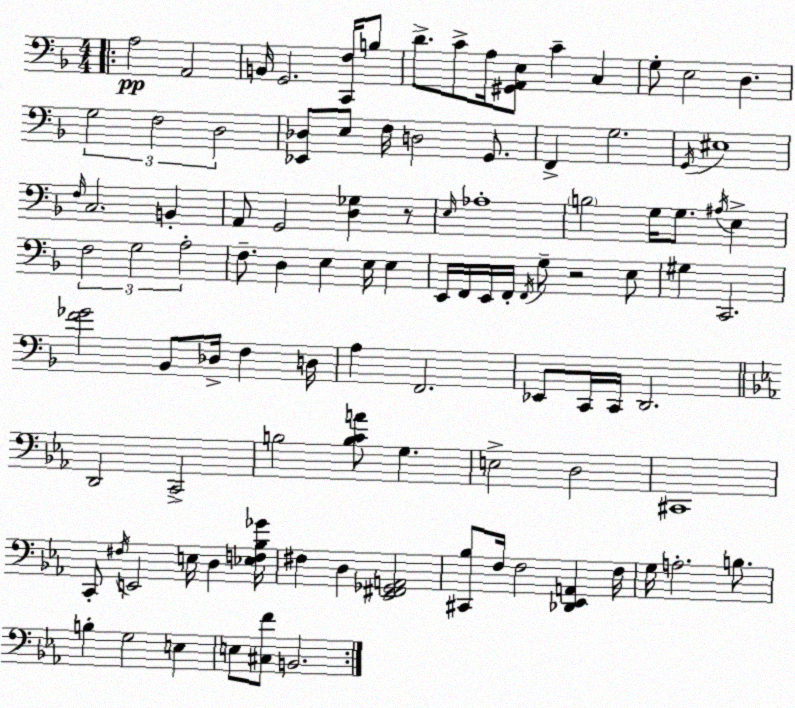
X:1
T:
M:4/4
L:1/8
K:F clef=bass
|: !pp!A,4 A,,4 | =B,,/2 G,,6 [C,,F,]/2 =B, | !accent!D3/2 !accent!C A,/2 [^G,,A,,E,] !tenuto!C2 C,2 | .G, E,4 D,3 |
(3G,4 F,4 D,4 | [_E,,_D,] =E, F,/2 =D,4 G,,3/2 | !accent!F,,2 G,6 | {/G,,/2} ^E,8 |
{F,/2} C,6 .=B,,2 | A,, G,,4 [D,_G,]2 z | {E,/2} ._A,8 | =B,4 G,/2 G,3/2 {/^A,/2} !accent!E,2 |
(3F,4 G,4 .A,4 | !tenuto!F,3/2 D,2 E,2 E,/2 E,2 | E,,/2 F,,/2 E,,/2 .F,,/2 {/F,,/2} !tenuto!G, z4 E, | ^G,2 C,,6 |
[F_G]4 B,, !accent!_D,/2 F,2 =D,/2 | A,2 F,,6 | _E,, C,,/2 C,,/2 D,,6 ||
K:Eb clef=bass
D,,4 !accent!C,,4 | =B,4 [=B,C=A] G,3 | !accent!=E,4 D,4 | ^C,,8 |
.C,, {/^F,/2} =E,,4 =E,/2 D,2 [_E,=F,B,_G]/2 | ^F,2 D,2 [E,,^F,,_G,,=A,,]4 | [^C,,B,] F,/2 F,4 [_D,,E,,=A,,]2 F,/2 | G,/2 .=A,6 =B,3/2 |
.=B,2 G,4 =E,2 | =E, [^C,F] =B,,6 :|